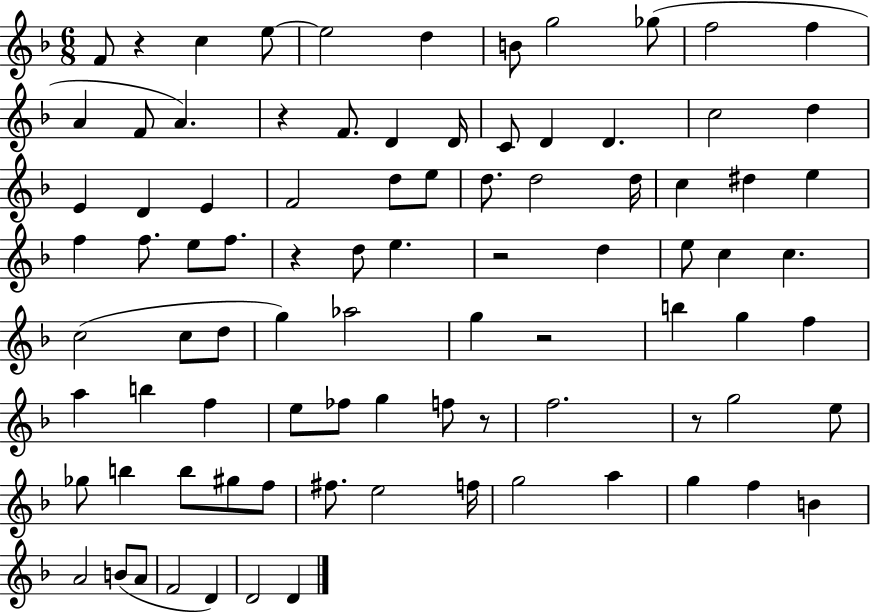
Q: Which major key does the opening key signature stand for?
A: F major